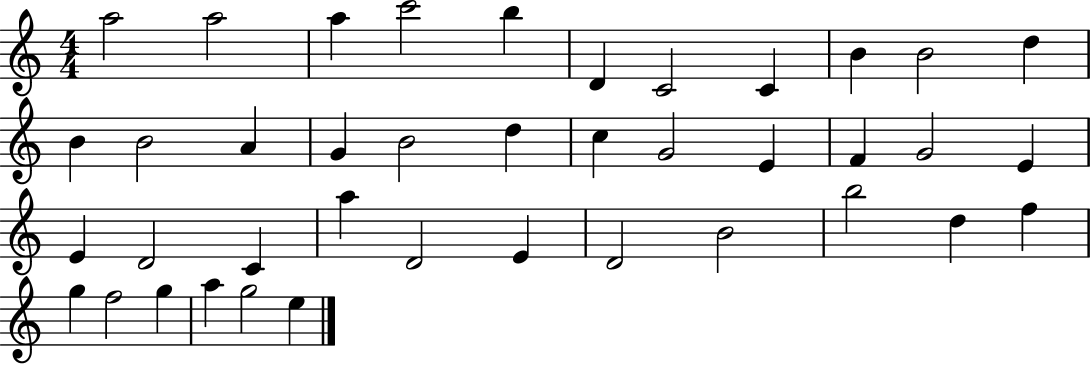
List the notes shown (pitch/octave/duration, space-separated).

A5/h A5/h A5/q C6/h B5/q D4/q C4/h C4/q B4/q B4/h D5/q B4/q B4/h A4/q G4/q B4/h D5/q C5/q G4/h E4/q F4/q G4/h E4/q E4/q D4/h C4/q A5/q D4/h E4/q D4/h B4/h B5/h D5/q F5/q G5/q F5/h G5/q A5/q G5/h E5/q